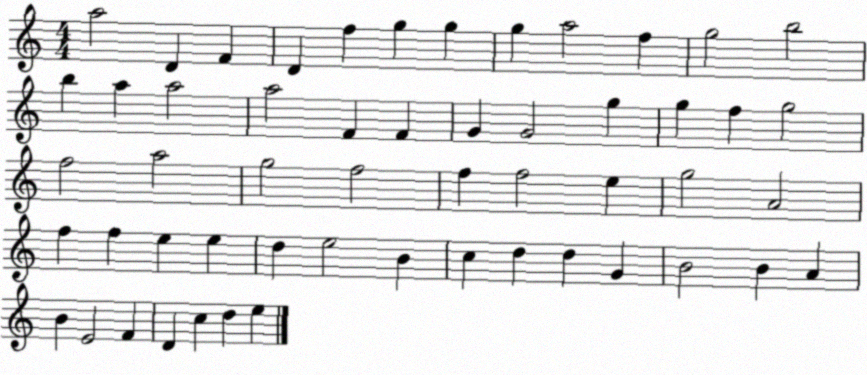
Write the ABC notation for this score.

X:1
T:
M:4/4
L:1/8
K:C
a4 D2 F2 | D2 f2 g2 g2 | g2 a4 f2 | g4 b4 |
b2 a2 a4 | a4 F2 F2 | G2 G4 g2 | g2 f2 g4 |
f4 a4 | g4 f4 | f2 f4 e2 | g4 A4 |
f2 f2 e2 e2 | d2 e4 B2 | c2 d2 d2 G2 | B4 B2 A2 |
B2 E4 F2 | D2 c2 d2 e2 |]